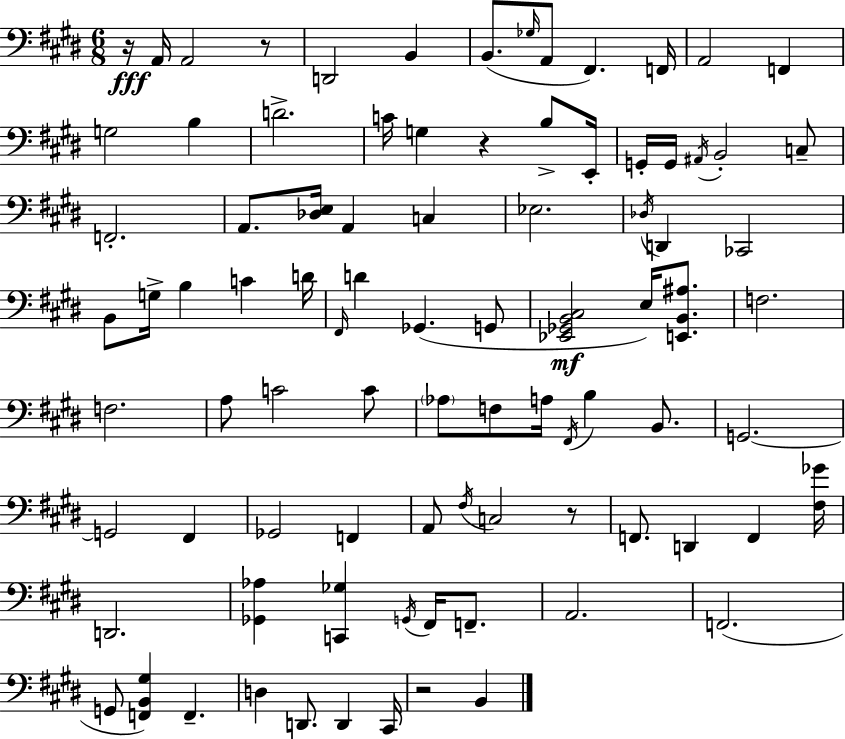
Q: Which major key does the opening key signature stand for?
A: E major